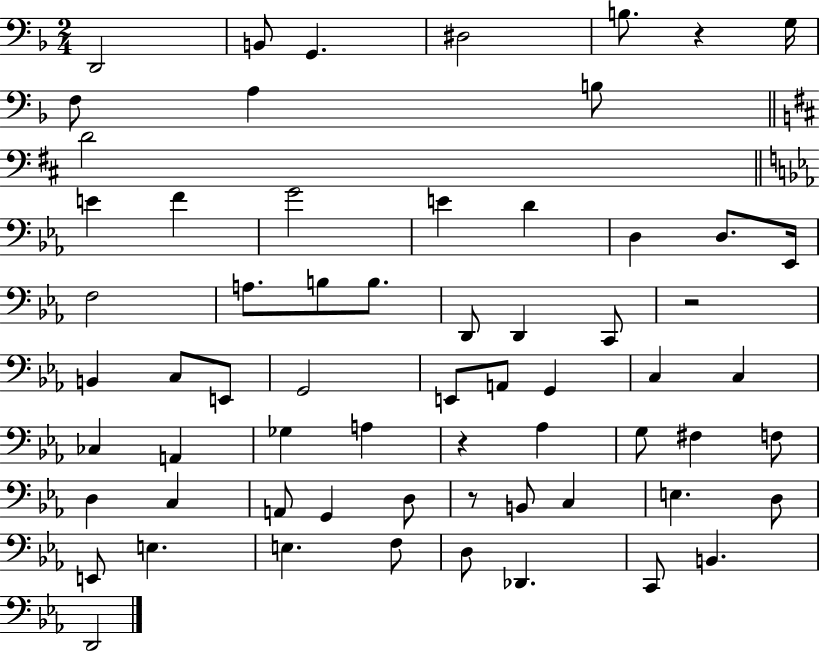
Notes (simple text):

D2/h B2/e G2/q. D#3/h B3/e. R/q G3/s F3/e A3/q B3/e D4/h E4/q F4/q G4/h E4/q D4/q D3/q D3/e. Eb2/s F3/h A3/e. B3/e B3/e. D2/e D2/q C2/e R/h B2/q C3/e E2/e G2/h E2/e A2/e G2/q C3/q C3/q Cb3/q A2/q Gb3/q A3/q R/q Ab3/q G3/e F#3/q F3/e D3/q C3/q A2/e G2/q D3/e R/e B2/e C3/q E3/q. D3/e E2/e E3/q. E3/q. F3/e D3/e Db2/q. C2/e B2/q. D2/h